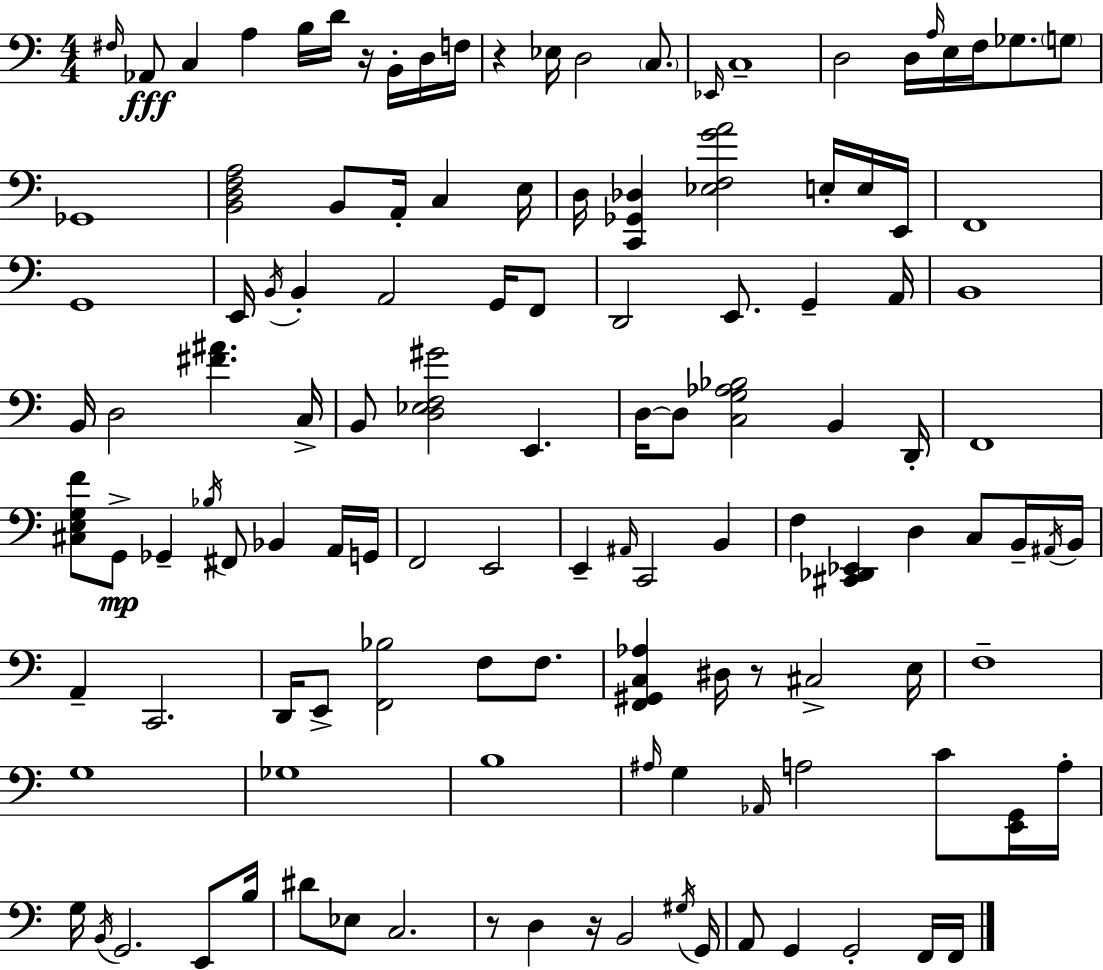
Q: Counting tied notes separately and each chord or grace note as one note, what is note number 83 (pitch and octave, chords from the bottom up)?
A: D2